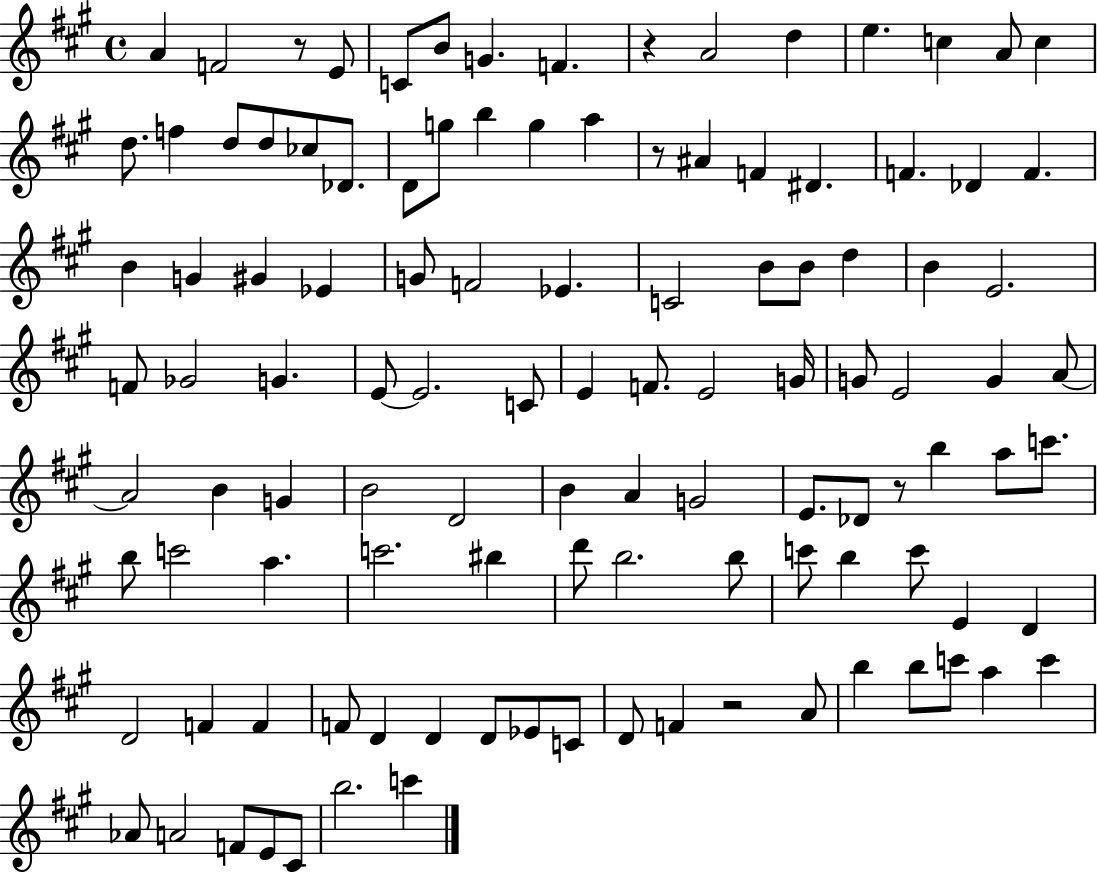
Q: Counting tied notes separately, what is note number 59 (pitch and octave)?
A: B4